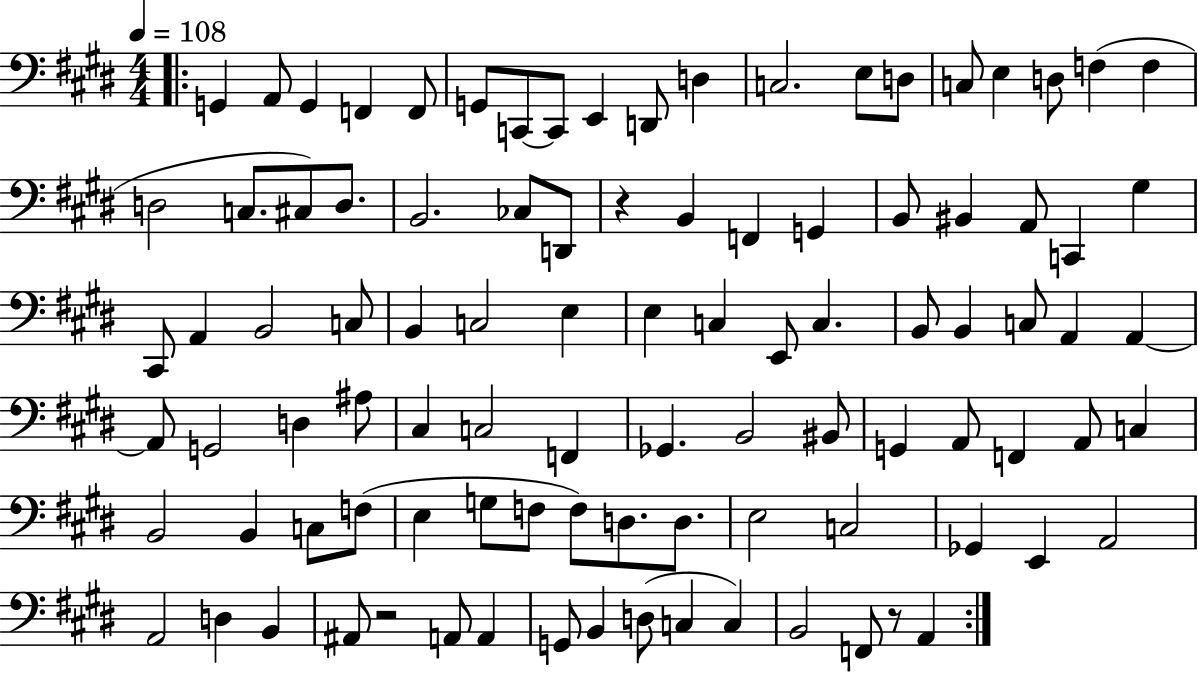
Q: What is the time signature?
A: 4/4